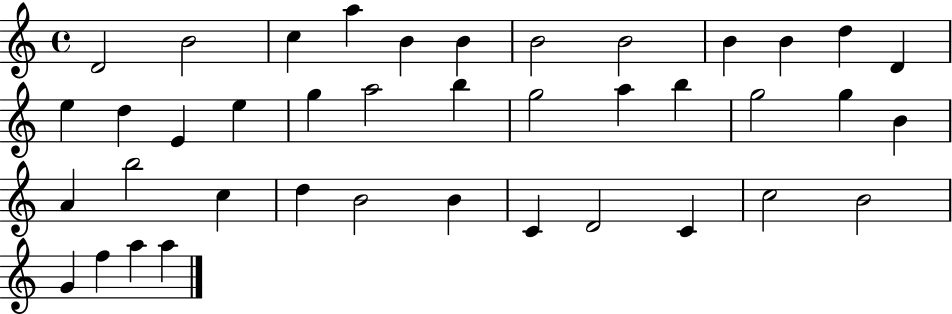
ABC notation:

X:1
T:
M:C
L:1/8
K:C
D4 B4 | c2 a2 B2 B2 | B4 B4 | B2 B2 d2 D2 |
e2 d2 E2 e2 | g2 a4 b2 | g4 a2 b2 | g4 g2 B2 |
A2 b4 c2 | d2 B4 B2 | C2 D4 C2 | c4 B4 |
G2 f2 a2 a2 |]